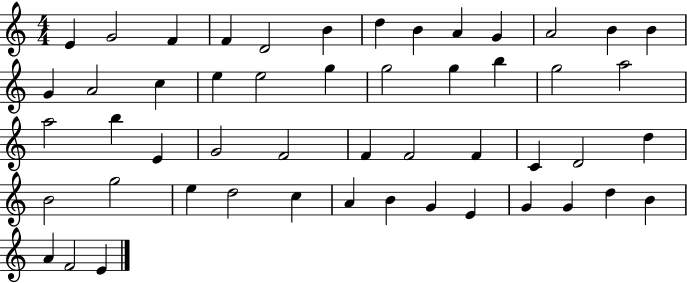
E4/q G4/h F4/q F4/q D4/h B4/q D5/q B4/q A4/q G4/q A4/h B4/q B4/q G4/q A4/h C5/q E5/q E5/h G5/q G5/h G5/q B5/q G5/h A5/h A5/h B5/q E4/q G4/h F4/h F4/q F4/h F4/q C4/q D4/h D5/q B4/h G5/h E5/q D5/h C5/q A4/q B4/q G4/q E4/q G4/q G4/q D5/q B4/q A4/q F4/h E4/q